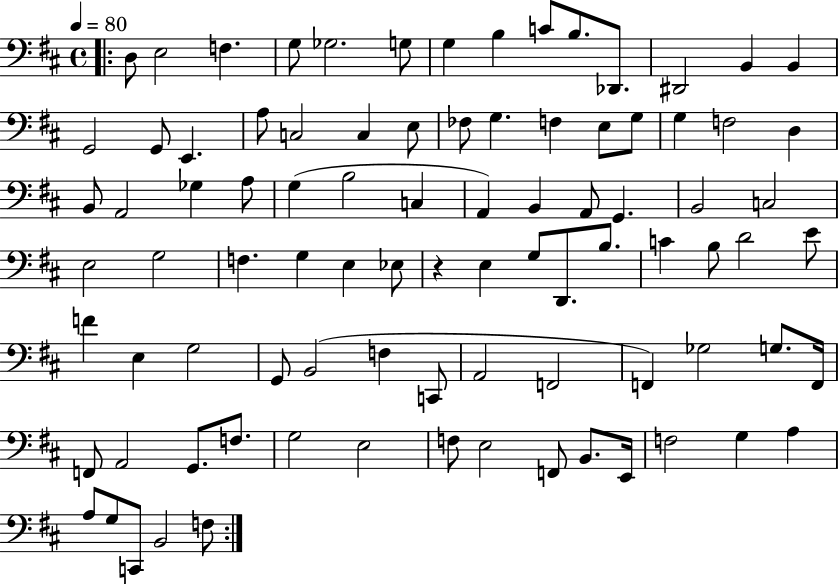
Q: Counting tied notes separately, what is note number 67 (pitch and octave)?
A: Gb3